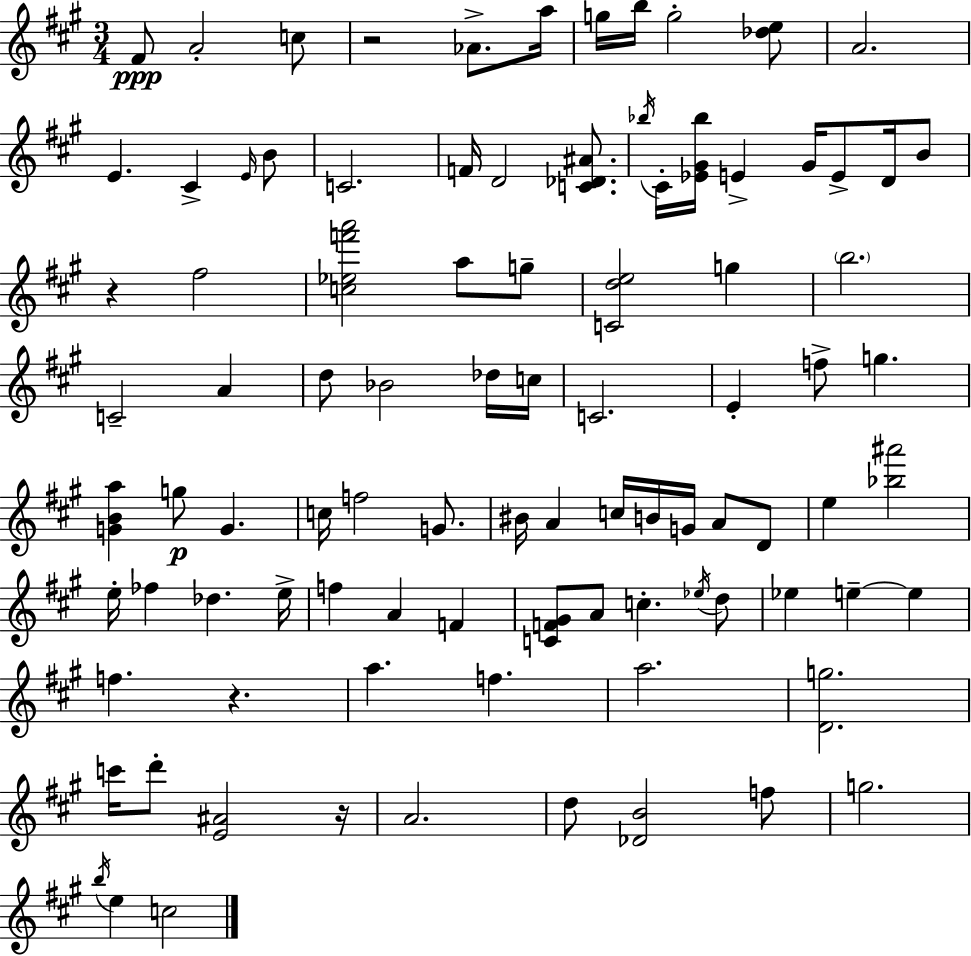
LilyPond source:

{
  \clef treble
  \numericTimeSignature
  \time 3/4
  \key a \major
  fis'8\ppp a'2-. c''8 | r2 aes'8.-> a''16 | g''16 b''16 g''2-. <des'' e''>8 | a'2. | \break e'4. cis'4-> \grace { e'16 } b'8 | c'2. | f'16 d'2 <c' des' ais'>8. | \acciaccatura { bes''16 } cis'16-. <ees' gis' bes''>16 e'4-> gis'16 e'8-> d'16 b'8 | \break r4 fis''2 | <c'' ees'' f''' a'''>2 a''8 g''8-- | <c' d'' e''>2 g''4 | \parenthesize b''2. | \break c'2-- a'4 | d''8 bes'2 des''16 c''16 | c'2. | e'4-. f''8-> g''4. | \break <g' b' a''>4 g''8\p g'4. | c''16 f''2 g'8. | bis'16 a'4 c''16 b'16 g'16 a'8 d'8 | e''4 <bes'' ais'''>2 | \break e''16-. fes''4 des''4. e''16-> | f''4 a'4 f'4 | <c' f' gis'>8 a'8 c''4.-. \acciaccatura { ees''16 } d''8 | ees''4 e''4--~ e''4 | \break f''4. r4. | a''4. f''4. | a''2. | <d' g''>2. | \break c'''16 d'''8-. <e' ais'>2 r16 | a'2. | d''8 <des' b'>2 f''8 | g''2. | \break \acciaccatura { b''16 } e''4 c''2 | \bar "|."
}